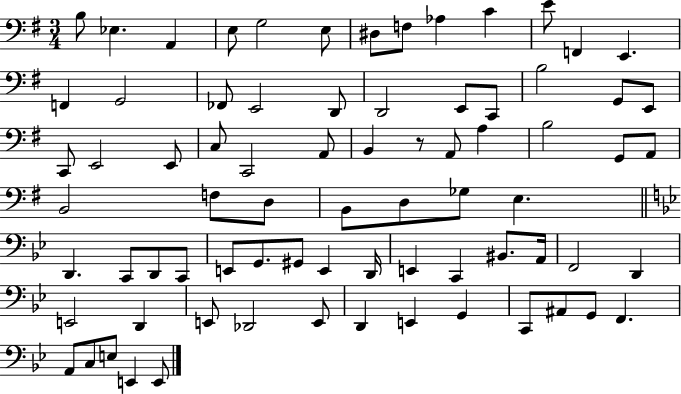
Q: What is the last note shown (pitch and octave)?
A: E2